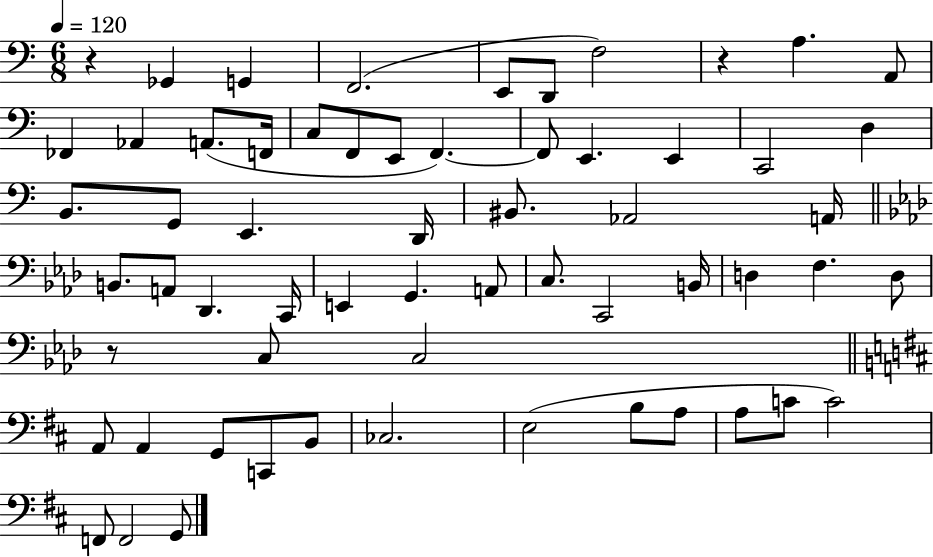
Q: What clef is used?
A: bass